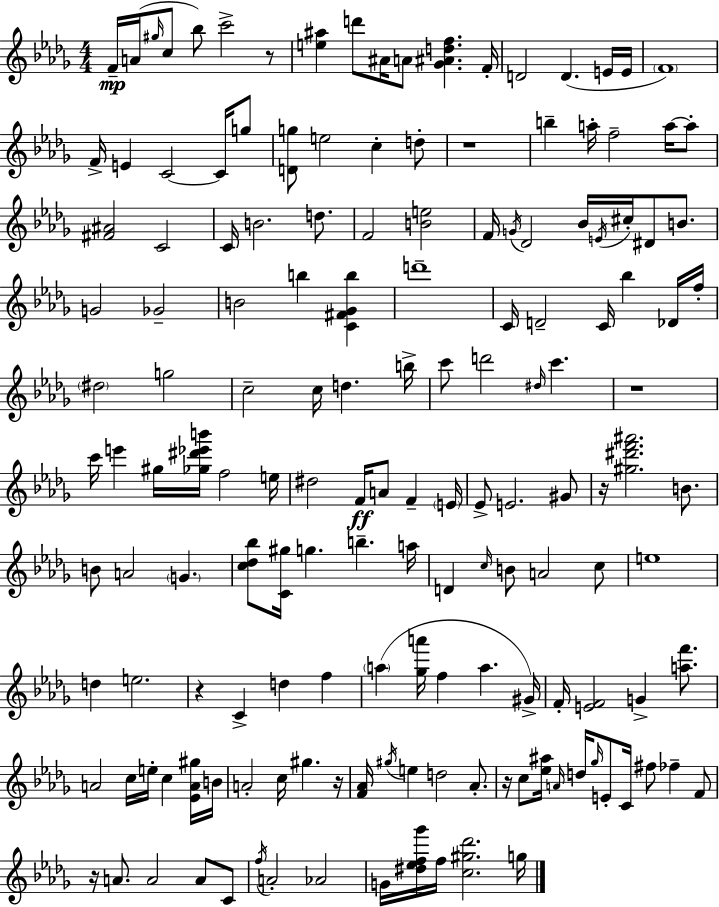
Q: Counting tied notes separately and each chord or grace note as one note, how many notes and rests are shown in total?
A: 156